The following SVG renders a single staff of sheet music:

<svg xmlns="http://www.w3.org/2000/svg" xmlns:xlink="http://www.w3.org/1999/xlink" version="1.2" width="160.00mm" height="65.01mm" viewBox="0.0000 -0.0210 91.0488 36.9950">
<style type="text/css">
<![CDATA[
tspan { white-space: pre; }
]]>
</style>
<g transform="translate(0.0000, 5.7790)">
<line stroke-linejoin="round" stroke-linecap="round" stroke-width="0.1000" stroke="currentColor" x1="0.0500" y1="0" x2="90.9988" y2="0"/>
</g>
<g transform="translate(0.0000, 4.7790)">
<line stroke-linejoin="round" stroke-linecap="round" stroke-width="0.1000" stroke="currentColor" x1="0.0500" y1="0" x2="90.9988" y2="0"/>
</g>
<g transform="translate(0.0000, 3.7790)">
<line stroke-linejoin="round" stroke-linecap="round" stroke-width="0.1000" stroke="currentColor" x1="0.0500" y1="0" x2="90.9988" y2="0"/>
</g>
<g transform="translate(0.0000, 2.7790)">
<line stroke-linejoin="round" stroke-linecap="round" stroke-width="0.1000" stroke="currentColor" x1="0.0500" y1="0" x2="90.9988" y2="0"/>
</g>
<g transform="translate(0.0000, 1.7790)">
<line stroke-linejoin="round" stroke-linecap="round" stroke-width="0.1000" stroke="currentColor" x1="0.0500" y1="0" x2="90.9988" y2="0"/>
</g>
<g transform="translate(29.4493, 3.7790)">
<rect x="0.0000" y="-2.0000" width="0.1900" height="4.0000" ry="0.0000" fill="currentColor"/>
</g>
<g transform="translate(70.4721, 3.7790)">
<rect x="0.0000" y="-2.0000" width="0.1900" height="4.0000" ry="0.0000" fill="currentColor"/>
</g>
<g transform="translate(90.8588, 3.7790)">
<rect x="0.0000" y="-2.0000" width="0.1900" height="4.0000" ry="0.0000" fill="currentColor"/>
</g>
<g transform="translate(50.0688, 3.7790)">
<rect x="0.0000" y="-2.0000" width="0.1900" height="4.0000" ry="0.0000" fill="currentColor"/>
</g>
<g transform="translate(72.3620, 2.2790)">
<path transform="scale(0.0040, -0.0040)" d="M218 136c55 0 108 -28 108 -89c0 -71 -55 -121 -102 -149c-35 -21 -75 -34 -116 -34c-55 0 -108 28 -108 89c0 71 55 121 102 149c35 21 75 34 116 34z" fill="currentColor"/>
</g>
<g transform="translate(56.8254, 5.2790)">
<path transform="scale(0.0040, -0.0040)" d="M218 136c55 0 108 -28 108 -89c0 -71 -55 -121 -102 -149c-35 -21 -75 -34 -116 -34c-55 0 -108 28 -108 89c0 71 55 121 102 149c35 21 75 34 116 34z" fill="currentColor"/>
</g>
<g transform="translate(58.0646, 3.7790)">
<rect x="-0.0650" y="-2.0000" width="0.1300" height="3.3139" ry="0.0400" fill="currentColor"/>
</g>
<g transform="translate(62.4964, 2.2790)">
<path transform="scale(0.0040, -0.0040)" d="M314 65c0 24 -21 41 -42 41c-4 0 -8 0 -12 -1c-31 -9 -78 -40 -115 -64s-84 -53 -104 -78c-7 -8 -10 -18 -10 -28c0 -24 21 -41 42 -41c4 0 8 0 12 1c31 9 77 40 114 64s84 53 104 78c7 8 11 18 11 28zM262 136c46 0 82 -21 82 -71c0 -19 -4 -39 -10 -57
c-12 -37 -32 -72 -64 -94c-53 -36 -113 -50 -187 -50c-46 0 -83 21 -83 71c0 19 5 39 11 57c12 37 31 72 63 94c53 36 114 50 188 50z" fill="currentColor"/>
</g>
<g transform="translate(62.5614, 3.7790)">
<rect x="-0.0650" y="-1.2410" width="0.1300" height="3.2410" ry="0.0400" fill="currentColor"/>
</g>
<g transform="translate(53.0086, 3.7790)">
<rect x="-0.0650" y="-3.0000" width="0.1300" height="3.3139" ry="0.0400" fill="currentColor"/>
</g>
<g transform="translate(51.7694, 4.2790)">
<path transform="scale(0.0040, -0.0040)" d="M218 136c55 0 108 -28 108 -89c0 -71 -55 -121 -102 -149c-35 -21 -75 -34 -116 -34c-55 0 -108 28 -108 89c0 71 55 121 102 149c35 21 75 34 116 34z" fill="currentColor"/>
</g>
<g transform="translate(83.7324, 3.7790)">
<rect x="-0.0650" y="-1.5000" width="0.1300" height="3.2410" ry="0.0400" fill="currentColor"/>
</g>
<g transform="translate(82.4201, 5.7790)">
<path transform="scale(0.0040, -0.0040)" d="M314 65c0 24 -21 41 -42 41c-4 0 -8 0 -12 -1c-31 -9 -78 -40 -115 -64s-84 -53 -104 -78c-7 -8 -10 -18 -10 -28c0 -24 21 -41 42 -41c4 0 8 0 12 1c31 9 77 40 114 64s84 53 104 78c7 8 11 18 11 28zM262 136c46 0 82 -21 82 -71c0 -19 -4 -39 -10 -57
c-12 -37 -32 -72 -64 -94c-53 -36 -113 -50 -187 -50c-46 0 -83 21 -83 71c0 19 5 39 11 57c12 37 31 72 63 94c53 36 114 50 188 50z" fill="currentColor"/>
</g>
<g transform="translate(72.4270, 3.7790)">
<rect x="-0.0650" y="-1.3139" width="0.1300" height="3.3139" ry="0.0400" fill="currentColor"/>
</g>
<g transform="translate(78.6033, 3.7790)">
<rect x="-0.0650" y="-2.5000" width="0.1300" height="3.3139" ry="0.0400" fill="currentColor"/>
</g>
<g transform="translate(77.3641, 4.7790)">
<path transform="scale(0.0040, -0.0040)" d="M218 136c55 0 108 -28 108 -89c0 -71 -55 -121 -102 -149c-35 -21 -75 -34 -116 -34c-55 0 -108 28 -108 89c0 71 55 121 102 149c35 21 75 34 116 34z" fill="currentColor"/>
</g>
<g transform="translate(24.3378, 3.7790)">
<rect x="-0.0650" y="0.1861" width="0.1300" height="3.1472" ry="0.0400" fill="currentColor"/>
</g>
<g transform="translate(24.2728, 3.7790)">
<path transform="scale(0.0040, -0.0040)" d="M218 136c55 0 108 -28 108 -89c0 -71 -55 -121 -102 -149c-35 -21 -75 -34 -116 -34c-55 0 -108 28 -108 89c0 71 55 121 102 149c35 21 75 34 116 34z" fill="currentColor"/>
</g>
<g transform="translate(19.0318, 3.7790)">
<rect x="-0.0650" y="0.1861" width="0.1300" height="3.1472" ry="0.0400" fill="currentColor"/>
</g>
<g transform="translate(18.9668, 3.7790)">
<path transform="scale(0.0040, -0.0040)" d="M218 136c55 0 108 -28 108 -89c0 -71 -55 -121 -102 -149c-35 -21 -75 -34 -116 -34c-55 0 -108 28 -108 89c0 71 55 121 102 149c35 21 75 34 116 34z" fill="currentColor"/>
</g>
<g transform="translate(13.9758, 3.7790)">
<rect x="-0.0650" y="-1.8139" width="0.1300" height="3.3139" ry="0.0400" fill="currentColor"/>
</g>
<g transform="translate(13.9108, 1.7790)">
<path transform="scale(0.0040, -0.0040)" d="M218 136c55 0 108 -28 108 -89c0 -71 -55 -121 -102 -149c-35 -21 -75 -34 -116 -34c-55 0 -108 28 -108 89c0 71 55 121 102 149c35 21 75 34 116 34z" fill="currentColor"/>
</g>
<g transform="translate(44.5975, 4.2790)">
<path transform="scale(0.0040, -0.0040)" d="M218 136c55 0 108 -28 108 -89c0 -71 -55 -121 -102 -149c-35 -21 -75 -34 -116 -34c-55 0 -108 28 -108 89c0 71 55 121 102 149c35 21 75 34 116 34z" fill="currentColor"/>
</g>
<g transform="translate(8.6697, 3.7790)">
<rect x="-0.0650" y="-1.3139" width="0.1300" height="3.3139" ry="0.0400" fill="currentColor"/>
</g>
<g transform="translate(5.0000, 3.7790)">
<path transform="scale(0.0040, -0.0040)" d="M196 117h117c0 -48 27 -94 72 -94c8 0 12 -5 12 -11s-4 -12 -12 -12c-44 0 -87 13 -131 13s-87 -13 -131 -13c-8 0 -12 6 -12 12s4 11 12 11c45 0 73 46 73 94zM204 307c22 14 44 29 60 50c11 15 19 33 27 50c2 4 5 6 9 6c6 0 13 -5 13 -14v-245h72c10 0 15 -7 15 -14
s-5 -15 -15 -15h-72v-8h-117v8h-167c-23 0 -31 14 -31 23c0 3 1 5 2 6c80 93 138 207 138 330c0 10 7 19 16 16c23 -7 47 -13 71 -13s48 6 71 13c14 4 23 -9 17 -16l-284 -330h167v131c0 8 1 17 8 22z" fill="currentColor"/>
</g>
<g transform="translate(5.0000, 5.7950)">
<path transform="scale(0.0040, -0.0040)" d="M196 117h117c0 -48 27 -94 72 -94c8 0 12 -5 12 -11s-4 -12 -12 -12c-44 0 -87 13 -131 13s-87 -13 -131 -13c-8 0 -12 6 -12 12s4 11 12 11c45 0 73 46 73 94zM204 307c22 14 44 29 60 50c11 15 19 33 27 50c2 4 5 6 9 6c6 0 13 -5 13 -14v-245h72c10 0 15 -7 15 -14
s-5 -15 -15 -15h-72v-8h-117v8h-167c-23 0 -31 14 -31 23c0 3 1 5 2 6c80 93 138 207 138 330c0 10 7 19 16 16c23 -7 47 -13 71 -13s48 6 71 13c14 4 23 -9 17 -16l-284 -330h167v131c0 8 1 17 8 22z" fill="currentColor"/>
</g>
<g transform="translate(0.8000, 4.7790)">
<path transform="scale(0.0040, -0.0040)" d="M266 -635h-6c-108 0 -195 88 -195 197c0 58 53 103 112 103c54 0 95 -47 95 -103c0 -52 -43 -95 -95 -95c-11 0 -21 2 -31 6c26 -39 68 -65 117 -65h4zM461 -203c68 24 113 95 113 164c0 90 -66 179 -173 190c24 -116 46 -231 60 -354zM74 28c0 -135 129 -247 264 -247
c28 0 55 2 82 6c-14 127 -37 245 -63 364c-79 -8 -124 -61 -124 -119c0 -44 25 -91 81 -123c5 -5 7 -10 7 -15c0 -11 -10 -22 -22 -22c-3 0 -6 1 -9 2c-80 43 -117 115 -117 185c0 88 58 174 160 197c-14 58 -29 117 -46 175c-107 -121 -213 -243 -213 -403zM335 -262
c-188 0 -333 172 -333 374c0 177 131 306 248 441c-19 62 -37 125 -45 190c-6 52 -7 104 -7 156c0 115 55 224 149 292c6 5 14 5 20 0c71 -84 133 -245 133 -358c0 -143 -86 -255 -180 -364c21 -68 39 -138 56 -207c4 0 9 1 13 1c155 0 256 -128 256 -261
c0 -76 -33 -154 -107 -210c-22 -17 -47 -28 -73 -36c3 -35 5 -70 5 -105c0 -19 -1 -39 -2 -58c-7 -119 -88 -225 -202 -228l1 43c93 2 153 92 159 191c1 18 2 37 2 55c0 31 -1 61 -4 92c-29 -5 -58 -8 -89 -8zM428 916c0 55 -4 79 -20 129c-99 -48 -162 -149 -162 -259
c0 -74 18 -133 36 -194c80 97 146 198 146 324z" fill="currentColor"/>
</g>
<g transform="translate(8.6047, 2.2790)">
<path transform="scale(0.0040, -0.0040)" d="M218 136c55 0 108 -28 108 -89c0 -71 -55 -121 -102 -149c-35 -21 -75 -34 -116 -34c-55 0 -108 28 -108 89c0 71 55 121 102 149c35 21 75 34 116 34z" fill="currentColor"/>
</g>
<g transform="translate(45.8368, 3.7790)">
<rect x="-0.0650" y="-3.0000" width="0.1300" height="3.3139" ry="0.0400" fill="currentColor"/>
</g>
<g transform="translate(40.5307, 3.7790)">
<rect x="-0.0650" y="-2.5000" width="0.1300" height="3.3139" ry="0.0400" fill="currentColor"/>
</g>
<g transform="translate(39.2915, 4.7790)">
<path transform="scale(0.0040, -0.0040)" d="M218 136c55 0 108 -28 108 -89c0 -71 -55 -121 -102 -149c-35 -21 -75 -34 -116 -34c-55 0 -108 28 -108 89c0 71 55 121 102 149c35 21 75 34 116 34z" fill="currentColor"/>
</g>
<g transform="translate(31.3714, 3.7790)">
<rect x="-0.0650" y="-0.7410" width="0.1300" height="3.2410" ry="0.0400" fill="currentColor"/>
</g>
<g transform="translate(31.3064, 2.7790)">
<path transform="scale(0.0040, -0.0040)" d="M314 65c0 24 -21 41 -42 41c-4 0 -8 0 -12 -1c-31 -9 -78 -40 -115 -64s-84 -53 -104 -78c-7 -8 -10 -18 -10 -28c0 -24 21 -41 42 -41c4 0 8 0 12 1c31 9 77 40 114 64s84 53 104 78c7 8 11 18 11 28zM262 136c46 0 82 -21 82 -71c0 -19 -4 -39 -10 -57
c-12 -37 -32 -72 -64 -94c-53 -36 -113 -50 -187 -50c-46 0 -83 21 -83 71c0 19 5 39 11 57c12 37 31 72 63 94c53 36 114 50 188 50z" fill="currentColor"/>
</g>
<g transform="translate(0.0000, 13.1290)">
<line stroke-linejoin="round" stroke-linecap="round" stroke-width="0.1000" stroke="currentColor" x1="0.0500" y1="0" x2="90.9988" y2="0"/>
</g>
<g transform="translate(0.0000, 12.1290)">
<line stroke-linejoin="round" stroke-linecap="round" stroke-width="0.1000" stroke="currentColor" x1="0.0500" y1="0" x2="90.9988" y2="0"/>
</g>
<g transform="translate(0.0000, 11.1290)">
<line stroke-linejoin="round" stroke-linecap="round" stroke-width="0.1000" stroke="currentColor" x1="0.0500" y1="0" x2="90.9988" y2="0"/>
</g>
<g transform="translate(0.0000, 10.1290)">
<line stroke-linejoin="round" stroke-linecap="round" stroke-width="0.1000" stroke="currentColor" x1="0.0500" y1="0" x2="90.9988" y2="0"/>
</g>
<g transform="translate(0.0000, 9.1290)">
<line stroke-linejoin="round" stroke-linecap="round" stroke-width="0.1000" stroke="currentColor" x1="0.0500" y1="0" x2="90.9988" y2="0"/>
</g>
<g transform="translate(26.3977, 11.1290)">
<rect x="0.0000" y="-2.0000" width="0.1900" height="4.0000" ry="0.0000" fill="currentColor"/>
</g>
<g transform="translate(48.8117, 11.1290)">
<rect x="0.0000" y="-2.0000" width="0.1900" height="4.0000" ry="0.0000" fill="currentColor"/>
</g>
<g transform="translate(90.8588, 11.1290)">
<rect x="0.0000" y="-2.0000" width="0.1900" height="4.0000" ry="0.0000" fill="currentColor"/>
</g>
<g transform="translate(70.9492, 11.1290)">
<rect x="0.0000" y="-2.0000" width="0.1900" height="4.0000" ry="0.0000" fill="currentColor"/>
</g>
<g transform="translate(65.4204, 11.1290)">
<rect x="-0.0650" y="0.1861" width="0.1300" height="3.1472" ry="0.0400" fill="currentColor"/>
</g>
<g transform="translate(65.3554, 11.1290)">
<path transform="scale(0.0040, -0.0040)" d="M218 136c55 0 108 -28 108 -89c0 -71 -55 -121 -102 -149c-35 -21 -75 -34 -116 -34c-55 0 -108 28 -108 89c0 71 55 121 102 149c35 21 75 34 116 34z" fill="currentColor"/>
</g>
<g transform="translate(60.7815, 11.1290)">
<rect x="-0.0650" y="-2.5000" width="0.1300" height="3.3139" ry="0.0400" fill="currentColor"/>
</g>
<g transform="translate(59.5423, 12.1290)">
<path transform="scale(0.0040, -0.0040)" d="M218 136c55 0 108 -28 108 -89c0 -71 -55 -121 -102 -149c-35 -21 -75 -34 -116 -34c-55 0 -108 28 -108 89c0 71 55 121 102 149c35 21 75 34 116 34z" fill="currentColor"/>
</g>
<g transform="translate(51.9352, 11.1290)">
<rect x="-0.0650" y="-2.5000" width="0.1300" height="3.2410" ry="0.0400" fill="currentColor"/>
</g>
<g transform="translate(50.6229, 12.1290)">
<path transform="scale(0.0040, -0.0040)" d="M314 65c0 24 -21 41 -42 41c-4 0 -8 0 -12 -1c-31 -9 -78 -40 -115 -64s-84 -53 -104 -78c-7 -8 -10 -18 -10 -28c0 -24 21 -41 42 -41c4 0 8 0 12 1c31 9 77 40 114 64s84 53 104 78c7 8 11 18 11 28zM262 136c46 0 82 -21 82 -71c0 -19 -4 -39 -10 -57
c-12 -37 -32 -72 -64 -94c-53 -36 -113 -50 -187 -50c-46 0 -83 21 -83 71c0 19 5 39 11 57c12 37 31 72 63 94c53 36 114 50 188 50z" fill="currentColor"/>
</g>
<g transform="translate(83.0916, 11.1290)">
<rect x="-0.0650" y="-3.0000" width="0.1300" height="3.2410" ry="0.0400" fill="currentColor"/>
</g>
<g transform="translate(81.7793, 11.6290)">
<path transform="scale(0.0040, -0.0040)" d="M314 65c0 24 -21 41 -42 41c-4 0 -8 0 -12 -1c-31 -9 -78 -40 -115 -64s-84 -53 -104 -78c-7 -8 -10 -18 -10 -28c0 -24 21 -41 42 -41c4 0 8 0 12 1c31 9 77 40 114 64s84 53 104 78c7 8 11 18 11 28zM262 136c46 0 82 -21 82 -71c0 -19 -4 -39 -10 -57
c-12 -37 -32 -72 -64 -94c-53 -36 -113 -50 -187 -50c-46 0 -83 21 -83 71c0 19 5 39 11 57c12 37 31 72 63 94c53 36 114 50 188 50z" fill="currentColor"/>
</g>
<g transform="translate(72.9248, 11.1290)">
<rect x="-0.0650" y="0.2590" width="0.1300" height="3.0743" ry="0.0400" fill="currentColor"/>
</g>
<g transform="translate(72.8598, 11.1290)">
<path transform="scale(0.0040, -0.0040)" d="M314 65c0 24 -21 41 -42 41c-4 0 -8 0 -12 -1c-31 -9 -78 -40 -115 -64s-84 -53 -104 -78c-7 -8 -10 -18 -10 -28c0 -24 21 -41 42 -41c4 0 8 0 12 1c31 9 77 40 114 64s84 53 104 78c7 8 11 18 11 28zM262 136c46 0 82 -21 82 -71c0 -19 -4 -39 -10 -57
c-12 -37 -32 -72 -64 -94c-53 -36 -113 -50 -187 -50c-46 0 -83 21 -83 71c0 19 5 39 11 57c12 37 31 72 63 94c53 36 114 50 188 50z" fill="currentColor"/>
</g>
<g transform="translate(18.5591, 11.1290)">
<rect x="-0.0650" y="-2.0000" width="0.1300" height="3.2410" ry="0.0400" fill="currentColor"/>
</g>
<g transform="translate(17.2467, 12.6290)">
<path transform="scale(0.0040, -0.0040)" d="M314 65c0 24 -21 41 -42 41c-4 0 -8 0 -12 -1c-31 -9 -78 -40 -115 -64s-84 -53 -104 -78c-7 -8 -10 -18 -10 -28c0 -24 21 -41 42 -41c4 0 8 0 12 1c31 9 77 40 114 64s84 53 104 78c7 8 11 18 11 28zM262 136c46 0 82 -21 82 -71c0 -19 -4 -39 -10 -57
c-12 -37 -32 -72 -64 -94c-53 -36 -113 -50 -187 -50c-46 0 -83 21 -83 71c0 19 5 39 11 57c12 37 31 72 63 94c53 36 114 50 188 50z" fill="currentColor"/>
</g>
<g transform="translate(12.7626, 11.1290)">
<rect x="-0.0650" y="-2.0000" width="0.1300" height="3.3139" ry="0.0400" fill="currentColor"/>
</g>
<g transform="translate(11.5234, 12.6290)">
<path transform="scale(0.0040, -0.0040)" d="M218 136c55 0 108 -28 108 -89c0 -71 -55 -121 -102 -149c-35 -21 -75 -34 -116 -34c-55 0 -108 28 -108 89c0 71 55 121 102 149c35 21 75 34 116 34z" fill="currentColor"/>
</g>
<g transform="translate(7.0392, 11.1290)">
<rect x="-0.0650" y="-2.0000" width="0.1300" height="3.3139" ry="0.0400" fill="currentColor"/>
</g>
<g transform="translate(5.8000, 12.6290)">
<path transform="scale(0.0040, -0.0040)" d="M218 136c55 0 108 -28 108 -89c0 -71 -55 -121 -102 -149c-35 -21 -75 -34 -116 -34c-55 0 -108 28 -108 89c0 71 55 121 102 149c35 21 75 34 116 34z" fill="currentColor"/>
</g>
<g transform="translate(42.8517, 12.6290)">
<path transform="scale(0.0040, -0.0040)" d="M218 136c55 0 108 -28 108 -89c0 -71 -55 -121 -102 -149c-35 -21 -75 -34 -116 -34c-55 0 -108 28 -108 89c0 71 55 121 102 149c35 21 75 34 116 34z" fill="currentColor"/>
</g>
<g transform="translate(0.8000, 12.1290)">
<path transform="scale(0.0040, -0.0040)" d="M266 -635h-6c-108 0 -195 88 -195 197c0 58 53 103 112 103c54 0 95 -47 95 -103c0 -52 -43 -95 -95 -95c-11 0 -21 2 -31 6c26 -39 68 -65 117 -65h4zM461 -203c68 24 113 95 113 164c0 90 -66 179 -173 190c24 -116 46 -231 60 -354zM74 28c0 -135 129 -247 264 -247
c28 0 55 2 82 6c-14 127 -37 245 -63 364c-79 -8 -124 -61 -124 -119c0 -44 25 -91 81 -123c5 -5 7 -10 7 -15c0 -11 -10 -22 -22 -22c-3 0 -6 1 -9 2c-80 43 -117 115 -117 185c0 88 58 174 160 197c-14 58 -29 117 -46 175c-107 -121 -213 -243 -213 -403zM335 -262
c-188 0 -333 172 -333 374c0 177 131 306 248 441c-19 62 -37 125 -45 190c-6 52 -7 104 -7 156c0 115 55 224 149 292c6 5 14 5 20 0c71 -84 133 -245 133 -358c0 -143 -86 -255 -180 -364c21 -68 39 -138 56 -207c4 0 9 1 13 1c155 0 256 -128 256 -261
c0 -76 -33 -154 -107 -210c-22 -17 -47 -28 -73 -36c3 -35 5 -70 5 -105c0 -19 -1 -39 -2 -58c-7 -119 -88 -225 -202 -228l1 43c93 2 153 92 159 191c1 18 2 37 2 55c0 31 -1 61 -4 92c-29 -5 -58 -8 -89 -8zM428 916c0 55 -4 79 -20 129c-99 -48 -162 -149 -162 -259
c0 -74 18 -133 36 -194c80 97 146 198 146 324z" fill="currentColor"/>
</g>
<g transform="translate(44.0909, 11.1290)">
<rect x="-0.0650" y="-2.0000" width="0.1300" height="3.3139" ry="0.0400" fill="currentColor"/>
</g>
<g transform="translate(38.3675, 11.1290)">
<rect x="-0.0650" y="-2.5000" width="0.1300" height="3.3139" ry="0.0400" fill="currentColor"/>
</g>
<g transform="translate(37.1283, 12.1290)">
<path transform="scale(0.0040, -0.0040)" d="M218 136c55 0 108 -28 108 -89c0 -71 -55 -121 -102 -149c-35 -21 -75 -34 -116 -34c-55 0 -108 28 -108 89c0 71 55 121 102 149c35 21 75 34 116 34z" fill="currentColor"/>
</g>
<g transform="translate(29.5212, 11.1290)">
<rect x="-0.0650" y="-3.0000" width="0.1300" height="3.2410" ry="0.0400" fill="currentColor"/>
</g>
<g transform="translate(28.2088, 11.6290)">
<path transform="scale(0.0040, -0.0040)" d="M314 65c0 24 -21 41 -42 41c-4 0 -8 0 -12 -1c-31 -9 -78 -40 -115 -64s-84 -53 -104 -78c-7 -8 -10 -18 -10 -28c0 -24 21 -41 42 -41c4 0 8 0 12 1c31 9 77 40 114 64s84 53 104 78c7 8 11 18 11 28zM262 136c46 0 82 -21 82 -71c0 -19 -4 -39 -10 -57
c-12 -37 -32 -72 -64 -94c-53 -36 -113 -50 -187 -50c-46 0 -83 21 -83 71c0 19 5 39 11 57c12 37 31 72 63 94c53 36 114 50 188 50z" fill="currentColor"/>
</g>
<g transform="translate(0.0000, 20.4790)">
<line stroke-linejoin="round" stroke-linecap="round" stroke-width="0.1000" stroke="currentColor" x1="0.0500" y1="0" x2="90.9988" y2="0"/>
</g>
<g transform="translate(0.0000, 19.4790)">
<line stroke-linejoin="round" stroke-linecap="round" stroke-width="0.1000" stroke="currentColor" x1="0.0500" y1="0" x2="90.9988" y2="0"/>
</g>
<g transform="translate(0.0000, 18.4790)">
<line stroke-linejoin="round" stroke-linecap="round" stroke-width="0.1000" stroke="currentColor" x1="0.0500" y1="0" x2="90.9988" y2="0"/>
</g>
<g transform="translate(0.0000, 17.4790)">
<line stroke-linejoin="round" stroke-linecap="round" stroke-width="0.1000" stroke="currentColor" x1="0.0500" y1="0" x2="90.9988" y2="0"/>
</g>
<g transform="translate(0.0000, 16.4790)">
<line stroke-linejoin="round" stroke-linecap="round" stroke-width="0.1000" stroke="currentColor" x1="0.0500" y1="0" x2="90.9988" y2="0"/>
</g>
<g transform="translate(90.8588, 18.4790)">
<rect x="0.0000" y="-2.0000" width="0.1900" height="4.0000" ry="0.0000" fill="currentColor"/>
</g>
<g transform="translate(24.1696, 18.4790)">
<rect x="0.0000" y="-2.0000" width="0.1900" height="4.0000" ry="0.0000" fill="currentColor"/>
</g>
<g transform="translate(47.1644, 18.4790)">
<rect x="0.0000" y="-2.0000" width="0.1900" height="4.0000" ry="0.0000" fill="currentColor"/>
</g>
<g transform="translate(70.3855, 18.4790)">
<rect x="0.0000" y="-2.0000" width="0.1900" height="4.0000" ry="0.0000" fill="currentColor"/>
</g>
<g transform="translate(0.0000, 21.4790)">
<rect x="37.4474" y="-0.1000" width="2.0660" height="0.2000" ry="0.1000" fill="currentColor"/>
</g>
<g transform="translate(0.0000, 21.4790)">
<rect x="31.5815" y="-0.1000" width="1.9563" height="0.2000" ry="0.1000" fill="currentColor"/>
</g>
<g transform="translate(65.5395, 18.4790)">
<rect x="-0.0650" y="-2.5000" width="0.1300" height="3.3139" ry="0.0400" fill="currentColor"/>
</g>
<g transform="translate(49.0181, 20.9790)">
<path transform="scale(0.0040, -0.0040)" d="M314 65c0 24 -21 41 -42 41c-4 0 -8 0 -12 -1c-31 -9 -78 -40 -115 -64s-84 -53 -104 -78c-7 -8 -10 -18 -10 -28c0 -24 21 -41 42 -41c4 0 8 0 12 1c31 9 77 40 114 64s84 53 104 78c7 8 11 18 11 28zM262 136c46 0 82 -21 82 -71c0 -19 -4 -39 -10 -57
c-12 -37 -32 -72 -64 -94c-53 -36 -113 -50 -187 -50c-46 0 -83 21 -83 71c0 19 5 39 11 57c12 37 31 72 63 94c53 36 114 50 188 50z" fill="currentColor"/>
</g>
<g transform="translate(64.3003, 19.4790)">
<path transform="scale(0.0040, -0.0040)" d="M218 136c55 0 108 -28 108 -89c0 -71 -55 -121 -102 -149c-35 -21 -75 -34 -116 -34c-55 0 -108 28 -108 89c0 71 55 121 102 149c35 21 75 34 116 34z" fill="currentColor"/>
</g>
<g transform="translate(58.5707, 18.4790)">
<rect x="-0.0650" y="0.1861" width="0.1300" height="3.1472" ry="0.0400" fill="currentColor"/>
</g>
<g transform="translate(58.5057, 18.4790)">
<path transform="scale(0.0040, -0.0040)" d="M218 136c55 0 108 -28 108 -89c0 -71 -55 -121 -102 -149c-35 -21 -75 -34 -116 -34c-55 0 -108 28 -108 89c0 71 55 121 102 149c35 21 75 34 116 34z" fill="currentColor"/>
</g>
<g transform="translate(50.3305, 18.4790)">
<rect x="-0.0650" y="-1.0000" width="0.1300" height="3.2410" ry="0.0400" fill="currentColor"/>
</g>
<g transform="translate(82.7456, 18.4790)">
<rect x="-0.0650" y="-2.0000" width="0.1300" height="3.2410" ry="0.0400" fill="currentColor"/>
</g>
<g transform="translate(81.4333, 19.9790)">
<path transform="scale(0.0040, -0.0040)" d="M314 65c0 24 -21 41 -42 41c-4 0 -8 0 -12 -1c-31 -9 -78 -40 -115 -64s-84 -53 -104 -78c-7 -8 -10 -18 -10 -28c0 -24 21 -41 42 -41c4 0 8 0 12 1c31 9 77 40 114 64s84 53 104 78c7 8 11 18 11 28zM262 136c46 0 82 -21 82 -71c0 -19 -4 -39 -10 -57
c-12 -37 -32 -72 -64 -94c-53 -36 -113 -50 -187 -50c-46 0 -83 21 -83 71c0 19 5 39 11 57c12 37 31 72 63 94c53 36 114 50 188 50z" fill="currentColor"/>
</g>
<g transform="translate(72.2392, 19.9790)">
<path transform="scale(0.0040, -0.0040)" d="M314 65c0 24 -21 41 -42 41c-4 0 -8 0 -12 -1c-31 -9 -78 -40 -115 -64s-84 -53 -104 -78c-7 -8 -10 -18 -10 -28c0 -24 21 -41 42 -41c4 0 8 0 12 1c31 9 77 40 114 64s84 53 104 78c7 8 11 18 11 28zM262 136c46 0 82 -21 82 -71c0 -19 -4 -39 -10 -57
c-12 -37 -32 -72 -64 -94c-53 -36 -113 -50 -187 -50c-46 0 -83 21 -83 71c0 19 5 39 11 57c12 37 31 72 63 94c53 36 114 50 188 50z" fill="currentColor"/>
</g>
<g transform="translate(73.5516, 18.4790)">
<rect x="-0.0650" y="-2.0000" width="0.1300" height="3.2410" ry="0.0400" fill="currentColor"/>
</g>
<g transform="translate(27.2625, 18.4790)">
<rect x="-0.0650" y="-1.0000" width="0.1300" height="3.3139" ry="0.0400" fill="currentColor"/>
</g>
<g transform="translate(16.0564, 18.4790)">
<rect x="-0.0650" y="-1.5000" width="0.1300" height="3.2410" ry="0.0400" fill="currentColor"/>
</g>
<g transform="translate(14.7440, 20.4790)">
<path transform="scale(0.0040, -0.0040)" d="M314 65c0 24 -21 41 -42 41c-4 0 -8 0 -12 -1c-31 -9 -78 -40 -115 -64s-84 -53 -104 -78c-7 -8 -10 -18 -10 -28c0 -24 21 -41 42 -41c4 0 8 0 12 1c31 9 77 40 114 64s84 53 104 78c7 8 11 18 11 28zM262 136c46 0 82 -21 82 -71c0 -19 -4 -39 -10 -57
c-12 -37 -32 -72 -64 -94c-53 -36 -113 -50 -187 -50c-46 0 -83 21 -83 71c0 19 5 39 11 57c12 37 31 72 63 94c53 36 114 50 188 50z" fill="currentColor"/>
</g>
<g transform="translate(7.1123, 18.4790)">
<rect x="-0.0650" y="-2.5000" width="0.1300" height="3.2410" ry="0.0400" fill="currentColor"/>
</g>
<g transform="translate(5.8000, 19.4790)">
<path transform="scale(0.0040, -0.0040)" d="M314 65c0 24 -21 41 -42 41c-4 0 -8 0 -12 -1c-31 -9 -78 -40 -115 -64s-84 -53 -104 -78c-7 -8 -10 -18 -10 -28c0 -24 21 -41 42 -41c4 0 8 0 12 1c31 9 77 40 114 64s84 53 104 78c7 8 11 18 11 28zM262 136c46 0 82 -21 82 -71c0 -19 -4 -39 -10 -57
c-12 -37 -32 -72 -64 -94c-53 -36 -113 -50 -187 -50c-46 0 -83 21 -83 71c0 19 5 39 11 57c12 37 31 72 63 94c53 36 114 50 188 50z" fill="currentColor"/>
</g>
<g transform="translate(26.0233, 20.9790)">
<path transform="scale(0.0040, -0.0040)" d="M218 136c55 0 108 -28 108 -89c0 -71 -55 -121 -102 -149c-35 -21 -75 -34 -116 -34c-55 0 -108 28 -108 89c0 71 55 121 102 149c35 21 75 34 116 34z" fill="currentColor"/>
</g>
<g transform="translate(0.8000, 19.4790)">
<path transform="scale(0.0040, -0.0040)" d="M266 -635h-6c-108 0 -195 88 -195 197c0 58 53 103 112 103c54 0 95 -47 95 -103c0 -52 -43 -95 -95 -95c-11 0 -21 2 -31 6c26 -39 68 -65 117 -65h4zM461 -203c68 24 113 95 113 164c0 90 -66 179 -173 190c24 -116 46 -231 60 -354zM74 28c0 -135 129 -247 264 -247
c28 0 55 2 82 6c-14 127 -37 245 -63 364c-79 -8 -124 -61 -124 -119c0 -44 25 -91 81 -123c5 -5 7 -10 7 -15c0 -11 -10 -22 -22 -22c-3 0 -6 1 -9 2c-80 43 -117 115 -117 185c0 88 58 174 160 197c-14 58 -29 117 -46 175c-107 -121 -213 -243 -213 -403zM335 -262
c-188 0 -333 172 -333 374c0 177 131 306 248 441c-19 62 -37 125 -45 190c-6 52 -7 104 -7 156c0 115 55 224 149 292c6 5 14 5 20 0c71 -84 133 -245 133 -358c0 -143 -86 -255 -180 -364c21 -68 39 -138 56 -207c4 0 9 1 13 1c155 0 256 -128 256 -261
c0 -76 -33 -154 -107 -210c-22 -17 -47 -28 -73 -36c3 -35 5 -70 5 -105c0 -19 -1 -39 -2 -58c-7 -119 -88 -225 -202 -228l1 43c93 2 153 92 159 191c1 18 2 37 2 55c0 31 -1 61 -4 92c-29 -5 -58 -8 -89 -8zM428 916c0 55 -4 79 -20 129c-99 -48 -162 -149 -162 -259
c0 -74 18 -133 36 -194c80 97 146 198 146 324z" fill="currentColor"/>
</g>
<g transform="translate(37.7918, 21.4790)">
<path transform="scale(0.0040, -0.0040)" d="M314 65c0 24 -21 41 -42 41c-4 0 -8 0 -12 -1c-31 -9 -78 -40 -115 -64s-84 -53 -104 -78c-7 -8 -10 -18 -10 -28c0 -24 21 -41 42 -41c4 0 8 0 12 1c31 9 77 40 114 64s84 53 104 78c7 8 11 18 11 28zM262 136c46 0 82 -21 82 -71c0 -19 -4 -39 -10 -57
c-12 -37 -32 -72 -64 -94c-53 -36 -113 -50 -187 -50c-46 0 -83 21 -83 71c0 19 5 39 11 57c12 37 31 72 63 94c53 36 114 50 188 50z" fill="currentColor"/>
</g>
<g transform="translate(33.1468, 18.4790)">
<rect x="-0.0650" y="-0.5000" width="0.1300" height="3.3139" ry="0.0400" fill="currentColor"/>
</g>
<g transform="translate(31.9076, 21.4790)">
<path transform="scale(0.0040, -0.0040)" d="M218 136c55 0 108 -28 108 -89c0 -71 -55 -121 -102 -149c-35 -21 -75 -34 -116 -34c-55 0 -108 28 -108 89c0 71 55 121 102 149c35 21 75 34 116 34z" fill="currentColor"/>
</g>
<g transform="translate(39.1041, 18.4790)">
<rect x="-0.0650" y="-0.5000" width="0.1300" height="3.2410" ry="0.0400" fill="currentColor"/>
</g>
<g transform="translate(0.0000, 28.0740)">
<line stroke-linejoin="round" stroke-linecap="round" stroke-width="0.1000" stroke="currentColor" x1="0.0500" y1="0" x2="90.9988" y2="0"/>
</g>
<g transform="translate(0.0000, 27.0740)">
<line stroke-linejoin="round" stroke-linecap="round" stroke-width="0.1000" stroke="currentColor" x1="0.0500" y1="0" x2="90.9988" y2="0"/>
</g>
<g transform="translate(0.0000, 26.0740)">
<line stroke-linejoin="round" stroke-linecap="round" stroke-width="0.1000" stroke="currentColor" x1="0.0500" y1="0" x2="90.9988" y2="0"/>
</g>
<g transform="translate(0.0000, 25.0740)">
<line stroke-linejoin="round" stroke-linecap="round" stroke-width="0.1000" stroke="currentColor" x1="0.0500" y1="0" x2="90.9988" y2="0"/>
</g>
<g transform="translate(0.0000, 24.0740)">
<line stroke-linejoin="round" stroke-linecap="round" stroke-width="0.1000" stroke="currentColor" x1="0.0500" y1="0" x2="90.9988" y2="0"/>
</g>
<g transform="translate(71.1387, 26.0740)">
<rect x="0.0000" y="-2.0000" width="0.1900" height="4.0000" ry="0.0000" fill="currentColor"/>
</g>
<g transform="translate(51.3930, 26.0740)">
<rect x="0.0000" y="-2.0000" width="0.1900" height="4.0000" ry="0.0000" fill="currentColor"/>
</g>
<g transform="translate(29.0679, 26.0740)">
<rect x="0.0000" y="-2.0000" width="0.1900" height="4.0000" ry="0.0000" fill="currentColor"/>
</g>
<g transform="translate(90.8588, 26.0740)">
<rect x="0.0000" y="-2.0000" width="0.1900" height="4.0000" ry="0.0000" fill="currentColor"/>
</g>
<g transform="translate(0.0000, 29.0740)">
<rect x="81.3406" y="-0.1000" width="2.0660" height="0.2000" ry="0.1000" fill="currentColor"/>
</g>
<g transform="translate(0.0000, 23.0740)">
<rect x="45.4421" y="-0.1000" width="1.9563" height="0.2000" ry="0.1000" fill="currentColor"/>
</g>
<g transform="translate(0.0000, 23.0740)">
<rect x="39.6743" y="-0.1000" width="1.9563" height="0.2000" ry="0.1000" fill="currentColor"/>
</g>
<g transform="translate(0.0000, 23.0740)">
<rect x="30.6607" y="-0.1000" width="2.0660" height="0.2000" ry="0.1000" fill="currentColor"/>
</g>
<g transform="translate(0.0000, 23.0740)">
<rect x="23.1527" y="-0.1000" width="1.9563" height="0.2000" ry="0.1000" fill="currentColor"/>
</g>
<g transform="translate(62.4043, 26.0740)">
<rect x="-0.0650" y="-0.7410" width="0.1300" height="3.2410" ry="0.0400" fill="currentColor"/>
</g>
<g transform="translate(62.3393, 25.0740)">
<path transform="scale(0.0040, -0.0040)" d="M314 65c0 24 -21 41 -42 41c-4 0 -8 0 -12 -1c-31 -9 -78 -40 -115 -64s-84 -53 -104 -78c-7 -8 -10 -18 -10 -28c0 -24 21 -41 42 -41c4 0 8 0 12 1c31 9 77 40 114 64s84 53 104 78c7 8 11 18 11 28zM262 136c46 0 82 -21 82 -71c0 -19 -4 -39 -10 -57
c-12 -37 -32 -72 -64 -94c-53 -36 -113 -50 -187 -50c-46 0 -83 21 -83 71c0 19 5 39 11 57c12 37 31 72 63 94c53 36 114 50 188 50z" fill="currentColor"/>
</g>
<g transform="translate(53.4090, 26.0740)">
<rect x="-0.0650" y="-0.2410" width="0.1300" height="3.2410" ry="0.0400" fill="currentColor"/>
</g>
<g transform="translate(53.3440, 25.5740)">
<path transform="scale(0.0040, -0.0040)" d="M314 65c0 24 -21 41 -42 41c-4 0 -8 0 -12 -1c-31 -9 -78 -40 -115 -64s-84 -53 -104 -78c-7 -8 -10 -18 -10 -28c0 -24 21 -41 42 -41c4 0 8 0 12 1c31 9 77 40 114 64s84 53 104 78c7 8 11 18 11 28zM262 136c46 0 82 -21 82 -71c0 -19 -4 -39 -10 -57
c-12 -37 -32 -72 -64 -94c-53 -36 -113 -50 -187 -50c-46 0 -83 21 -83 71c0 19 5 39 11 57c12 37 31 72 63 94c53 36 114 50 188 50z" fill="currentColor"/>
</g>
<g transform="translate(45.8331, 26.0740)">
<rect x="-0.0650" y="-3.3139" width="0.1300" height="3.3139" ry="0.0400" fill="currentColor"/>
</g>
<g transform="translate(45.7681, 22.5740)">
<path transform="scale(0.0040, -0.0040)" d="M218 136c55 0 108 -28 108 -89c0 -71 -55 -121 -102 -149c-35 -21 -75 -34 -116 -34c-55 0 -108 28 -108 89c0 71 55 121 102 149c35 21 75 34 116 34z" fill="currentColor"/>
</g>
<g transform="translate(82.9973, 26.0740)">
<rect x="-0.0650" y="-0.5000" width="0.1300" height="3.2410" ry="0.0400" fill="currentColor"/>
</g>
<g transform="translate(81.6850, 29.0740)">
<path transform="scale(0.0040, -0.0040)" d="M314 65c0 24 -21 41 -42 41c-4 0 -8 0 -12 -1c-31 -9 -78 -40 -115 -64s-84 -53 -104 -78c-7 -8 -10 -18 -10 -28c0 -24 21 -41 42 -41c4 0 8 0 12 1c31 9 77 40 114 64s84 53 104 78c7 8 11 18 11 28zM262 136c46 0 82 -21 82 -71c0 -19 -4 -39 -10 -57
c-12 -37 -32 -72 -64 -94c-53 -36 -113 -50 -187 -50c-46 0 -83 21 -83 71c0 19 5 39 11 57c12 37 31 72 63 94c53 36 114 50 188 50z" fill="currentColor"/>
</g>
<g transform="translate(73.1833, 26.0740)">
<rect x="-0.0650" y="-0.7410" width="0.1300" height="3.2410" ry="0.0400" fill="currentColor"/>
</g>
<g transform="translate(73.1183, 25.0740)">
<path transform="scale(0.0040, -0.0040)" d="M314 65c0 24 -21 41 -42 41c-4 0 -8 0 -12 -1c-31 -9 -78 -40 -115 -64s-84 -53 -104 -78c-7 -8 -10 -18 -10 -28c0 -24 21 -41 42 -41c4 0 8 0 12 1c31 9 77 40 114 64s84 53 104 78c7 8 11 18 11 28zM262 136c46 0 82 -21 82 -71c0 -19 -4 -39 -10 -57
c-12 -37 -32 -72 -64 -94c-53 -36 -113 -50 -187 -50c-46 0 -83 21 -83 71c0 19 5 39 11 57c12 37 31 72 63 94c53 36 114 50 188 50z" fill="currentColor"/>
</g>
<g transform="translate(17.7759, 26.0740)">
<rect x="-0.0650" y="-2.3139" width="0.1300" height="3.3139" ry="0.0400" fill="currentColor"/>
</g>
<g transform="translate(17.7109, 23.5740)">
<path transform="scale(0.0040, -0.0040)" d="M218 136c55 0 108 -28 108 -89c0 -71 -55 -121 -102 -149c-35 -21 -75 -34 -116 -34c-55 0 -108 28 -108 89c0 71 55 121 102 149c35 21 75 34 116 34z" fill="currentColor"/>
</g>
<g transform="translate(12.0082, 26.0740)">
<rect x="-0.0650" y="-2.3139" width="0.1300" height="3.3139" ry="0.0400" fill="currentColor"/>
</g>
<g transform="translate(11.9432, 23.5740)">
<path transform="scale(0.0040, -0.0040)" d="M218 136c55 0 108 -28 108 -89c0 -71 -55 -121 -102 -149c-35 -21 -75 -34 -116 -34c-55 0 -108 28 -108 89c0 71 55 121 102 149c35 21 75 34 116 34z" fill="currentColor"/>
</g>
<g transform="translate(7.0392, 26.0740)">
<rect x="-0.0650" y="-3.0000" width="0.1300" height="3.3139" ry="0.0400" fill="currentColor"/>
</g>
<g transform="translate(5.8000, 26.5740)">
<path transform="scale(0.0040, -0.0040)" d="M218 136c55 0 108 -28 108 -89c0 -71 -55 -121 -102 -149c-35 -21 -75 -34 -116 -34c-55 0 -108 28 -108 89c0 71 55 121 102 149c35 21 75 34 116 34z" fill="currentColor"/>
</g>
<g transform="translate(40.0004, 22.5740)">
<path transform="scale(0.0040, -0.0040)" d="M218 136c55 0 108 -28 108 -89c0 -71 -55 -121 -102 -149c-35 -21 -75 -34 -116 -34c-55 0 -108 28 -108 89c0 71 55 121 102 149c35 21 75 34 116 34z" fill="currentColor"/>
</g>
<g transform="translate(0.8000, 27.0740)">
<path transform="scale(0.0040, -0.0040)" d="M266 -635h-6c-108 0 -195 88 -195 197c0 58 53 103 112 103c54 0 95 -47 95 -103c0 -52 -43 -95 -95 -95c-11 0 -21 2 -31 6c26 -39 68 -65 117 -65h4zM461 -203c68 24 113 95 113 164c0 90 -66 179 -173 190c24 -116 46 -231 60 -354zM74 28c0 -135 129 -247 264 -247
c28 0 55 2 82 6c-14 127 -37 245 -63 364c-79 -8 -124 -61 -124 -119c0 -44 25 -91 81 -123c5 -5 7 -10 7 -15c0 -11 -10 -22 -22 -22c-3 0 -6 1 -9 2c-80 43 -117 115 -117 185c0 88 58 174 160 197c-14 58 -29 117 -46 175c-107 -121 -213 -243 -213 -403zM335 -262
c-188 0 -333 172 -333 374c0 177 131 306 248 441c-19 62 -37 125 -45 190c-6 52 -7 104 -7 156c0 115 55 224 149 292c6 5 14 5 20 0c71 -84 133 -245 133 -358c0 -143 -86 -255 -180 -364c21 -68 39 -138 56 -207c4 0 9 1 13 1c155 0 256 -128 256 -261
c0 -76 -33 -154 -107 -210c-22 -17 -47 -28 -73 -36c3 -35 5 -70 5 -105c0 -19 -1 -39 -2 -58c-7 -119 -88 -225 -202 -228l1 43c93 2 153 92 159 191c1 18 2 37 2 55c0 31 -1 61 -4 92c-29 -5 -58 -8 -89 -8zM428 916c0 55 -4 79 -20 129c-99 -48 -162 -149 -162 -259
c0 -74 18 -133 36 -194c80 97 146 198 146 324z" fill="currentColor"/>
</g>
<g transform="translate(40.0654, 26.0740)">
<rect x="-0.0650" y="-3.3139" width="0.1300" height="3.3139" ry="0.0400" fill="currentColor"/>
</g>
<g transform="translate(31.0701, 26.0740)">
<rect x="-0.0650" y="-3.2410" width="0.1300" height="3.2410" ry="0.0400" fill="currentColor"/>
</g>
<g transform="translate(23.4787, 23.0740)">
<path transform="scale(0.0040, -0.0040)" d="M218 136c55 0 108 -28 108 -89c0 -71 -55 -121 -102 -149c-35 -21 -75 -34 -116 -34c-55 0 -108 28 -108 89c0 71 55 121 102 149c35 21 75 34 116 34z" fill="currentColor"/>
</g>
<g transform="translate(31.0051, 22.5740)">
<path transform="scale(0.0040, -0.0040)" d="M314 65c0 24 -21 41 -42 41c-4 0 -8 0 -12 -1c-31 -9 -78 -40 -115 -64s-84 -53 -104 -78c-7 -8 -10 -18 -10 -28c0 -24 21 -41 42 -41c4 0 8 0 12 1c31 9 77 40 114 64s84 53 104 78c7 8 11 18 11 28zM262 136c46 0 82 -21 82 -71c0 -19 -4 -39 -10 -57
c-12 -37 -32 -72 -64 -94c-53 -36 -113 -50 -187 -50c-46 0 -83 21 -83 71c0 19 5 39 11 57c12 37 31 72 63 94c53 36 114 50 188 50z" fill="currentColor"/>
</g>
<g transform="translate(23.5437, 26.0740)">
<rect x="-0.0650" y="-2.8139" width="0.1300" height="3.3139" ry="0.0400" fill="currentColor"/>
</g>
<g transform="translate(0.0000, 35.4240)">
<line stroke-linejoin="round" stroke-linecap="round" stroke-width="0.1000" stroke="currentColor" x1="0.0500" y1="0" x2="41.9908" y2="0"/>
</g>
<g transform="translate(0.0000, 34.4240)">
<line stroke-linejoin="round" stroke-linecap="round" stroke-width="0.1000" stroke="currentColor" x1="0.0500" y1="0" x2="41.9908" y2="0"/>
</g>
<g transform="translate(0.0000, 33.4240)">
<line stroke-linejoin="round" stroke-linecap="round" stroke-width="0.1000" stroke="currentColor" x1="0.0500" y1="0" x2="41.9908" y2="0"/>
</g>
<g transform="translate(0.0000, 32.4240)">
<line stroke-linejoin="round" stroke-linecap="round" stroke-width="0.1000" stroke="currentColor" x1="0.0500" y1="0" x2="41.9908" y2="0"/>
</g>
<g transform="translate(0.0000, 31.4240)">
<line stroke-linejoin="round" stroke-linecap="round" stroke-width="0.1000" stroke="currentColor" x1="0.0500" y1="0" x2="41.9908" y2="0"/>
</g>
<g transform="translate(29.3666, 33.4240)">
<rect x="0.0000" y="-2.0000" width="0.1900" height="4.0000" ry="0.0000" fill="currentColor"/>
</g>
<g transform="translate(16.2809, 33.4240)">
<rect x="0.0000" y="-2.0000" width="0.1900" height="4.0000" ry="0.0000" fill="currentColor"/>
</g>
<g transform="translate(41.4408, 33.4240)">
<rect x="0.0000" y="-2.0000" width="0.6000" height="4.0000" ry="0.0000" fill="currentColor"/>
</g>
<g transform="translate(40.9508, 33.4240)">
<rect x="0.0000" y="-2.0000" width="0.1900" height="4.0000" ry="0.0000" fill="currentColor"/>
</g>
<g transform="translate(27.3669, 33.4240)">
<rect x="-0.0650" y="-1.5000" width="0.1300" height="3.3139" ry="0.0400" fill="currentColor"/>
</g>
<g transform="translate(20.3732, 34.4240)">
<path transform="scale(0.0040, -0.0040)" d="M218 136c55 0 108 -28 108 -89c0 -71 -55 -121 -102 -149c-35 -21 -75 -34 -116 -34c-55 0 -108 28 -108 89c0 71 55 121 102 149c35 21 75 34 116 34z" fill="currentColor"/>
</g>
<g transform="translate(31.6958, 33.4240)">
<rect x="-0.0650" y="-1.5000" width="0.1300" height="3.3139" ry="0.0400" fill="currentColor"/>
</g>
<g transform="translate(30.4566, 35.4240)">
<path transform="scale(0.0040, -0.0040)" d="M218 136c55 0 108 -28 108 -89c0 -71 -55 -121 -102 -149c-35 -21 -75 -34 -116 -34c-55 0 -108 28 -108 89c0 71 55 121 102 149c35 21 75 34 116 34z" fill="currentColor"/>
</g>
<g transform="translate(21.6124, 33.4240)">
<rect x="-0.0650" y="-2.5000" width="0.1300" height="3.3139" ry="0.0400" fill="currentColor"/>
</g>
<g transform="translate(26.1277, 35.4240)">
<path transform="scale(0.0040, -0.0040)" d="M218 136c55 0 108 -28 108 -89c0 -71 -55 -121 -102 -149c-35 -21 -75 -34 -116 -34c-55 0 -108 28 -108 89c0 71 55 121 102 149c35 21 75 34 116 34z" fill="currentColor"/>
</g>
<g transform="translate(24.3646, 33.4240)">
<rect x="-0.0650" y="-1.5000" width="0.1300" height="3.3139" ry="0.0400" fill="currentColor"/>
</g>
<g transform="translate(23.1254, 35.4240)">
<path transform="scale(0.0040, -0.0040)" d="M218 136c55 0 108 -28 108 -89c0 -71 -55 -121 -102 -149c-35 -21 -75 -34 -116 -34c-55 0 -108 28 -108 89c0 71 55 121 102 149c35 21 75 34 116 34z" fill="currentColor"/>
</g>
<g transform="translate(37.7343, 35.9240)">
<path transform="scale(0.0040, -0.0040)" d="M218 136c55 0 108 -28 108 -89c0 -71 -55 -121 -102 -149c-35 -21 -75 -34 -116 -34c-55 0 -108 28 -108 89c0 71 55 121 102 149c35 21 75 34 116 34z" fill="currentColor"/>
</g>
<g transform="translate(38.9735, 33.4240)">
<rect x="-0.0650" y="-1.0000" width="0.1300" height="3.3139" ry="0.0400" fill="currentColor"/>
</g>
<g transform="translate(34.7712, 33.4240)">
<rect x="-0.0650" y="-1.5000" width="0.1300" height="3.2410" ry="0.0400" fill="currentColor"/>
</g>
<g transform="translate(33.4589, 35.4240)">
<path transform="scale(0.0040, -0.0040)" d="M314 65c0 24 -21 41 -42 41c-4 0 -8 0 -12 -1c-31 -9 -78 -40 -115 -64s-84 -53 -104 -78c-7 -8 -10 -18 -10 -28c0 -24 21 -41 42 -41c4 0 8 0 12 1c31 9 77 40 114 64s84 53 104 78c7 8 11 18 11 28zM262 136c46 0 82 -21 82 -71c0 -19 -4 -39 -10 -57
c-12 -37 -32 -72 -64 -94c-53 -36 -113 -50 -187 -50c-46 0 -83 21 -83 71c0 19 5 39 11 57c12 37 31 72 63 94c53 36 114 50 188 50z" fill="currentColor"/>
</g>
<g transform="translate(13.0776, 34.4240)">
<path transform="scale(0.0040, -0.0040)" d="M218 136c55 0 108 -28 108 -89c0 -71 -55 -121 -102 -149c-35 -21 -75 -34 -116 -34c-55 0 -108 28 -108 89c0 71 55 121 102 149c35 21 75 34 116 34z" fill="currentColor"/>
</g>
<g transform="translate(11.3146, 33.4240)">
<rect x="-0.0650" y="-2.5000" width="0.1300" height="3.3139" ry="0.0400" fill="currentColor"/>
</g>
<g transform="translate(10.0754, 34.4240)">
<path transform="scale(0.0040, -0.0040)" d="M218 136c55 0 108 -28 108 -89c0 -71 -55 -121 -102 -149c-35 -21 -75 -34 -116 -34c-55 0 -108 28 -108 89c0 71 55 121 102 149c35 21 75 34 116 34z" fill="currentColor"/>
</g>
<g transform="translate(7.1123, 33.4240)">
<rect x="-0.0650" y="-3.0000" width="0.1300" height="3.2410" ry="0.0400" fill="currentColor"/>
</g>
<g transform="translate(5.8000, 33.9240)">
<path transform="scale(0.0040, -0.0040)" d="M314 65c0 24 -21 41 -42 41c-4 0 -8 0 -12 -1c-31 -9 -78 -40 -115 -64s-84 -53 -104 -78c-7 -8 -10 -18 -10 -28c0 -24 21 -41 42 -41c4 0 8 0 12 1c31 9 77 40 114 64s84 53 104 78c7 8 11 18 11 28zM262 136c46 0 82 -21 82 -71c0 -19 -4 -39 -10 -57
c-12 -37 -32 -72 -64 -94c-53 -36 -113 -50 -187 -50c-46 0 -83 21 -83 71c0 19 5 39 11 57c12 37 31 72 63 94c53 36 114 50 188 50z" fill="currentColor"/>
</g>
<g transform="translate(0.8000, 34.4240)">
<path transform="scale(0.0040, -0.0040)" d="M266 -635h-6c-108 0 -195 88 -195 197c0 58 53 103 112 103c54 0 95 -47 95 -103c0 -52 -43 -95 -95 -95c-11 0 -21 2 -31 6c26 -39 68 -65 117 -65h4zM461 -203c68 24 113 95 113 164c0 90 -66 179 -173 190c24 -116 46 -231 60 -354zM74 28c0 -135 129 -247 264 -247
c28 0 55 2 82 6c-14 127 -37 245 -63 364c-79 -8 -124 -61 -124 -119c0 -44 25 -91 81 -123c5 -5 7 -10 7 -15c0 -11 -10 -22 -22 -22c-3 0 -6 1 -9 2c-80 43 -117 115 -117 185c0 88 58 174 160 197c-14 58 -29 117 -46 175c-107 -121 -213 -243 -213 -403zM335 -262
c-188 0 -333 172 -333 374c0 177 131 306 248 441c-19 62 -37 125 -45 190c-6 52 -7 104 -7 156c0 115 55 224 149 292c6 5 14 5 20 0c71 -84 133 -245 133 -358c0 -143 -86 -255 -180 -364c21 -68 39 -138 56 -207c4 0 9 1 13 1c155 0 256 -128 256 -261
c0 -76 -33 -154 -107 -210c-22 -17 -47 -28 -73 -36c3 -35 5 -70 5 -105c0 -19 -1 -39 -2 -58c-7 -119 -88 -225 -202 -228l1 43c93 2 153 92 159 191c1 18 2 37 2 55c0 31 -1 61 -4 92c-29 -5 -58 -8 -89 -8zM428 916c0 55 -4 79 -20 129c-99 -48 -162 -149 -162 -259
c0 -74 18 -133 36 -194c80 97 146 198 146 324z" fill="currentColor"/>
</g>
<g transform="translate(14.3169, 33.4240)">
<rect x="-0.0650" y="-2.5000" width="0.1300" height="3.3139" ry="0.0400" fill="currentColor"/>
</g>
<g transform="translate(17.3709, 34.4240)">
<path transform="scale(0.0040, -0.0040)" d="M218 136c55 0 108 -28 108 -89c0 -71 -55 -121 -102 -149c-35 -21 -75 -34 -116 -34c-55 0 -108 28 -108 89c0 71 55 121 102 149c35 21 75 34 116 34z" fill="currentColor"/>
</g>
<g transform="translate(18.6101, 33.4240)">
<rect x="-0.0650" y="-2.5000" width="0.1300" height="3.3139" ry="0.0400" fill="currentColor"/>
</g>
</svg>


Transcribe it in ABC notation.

X:1
T:
M:4/4
L:1/8
K:C
e2 f2 B2 B2 | d4 G2 A2 | A2 F2 e4 | e2 G2 E4 |
F2 F2 F4 | A4 G2 F2 | G4 G2 B2 | B4 A4 |
G4 E4 | D2 C2 C4 | D4 B2 G2 | F4 F4 |
A2 g2 g2 a2 | b4 b2 b2 | c4 d4 | d4 C4 |
A4 G2 G2 | G2 G2 E2 E2 | E2 E4 D2 |]